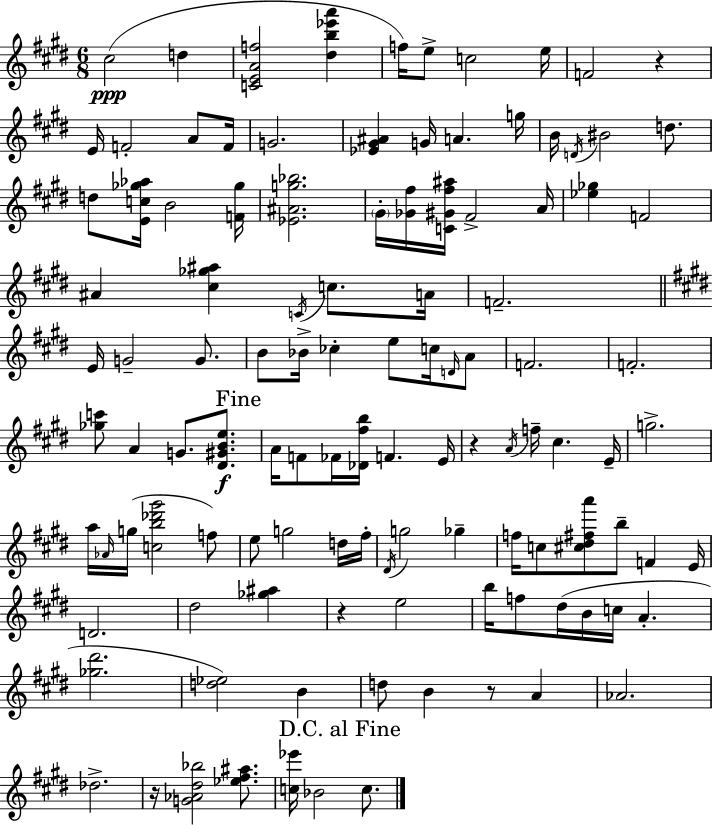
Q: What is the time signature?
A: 6/8